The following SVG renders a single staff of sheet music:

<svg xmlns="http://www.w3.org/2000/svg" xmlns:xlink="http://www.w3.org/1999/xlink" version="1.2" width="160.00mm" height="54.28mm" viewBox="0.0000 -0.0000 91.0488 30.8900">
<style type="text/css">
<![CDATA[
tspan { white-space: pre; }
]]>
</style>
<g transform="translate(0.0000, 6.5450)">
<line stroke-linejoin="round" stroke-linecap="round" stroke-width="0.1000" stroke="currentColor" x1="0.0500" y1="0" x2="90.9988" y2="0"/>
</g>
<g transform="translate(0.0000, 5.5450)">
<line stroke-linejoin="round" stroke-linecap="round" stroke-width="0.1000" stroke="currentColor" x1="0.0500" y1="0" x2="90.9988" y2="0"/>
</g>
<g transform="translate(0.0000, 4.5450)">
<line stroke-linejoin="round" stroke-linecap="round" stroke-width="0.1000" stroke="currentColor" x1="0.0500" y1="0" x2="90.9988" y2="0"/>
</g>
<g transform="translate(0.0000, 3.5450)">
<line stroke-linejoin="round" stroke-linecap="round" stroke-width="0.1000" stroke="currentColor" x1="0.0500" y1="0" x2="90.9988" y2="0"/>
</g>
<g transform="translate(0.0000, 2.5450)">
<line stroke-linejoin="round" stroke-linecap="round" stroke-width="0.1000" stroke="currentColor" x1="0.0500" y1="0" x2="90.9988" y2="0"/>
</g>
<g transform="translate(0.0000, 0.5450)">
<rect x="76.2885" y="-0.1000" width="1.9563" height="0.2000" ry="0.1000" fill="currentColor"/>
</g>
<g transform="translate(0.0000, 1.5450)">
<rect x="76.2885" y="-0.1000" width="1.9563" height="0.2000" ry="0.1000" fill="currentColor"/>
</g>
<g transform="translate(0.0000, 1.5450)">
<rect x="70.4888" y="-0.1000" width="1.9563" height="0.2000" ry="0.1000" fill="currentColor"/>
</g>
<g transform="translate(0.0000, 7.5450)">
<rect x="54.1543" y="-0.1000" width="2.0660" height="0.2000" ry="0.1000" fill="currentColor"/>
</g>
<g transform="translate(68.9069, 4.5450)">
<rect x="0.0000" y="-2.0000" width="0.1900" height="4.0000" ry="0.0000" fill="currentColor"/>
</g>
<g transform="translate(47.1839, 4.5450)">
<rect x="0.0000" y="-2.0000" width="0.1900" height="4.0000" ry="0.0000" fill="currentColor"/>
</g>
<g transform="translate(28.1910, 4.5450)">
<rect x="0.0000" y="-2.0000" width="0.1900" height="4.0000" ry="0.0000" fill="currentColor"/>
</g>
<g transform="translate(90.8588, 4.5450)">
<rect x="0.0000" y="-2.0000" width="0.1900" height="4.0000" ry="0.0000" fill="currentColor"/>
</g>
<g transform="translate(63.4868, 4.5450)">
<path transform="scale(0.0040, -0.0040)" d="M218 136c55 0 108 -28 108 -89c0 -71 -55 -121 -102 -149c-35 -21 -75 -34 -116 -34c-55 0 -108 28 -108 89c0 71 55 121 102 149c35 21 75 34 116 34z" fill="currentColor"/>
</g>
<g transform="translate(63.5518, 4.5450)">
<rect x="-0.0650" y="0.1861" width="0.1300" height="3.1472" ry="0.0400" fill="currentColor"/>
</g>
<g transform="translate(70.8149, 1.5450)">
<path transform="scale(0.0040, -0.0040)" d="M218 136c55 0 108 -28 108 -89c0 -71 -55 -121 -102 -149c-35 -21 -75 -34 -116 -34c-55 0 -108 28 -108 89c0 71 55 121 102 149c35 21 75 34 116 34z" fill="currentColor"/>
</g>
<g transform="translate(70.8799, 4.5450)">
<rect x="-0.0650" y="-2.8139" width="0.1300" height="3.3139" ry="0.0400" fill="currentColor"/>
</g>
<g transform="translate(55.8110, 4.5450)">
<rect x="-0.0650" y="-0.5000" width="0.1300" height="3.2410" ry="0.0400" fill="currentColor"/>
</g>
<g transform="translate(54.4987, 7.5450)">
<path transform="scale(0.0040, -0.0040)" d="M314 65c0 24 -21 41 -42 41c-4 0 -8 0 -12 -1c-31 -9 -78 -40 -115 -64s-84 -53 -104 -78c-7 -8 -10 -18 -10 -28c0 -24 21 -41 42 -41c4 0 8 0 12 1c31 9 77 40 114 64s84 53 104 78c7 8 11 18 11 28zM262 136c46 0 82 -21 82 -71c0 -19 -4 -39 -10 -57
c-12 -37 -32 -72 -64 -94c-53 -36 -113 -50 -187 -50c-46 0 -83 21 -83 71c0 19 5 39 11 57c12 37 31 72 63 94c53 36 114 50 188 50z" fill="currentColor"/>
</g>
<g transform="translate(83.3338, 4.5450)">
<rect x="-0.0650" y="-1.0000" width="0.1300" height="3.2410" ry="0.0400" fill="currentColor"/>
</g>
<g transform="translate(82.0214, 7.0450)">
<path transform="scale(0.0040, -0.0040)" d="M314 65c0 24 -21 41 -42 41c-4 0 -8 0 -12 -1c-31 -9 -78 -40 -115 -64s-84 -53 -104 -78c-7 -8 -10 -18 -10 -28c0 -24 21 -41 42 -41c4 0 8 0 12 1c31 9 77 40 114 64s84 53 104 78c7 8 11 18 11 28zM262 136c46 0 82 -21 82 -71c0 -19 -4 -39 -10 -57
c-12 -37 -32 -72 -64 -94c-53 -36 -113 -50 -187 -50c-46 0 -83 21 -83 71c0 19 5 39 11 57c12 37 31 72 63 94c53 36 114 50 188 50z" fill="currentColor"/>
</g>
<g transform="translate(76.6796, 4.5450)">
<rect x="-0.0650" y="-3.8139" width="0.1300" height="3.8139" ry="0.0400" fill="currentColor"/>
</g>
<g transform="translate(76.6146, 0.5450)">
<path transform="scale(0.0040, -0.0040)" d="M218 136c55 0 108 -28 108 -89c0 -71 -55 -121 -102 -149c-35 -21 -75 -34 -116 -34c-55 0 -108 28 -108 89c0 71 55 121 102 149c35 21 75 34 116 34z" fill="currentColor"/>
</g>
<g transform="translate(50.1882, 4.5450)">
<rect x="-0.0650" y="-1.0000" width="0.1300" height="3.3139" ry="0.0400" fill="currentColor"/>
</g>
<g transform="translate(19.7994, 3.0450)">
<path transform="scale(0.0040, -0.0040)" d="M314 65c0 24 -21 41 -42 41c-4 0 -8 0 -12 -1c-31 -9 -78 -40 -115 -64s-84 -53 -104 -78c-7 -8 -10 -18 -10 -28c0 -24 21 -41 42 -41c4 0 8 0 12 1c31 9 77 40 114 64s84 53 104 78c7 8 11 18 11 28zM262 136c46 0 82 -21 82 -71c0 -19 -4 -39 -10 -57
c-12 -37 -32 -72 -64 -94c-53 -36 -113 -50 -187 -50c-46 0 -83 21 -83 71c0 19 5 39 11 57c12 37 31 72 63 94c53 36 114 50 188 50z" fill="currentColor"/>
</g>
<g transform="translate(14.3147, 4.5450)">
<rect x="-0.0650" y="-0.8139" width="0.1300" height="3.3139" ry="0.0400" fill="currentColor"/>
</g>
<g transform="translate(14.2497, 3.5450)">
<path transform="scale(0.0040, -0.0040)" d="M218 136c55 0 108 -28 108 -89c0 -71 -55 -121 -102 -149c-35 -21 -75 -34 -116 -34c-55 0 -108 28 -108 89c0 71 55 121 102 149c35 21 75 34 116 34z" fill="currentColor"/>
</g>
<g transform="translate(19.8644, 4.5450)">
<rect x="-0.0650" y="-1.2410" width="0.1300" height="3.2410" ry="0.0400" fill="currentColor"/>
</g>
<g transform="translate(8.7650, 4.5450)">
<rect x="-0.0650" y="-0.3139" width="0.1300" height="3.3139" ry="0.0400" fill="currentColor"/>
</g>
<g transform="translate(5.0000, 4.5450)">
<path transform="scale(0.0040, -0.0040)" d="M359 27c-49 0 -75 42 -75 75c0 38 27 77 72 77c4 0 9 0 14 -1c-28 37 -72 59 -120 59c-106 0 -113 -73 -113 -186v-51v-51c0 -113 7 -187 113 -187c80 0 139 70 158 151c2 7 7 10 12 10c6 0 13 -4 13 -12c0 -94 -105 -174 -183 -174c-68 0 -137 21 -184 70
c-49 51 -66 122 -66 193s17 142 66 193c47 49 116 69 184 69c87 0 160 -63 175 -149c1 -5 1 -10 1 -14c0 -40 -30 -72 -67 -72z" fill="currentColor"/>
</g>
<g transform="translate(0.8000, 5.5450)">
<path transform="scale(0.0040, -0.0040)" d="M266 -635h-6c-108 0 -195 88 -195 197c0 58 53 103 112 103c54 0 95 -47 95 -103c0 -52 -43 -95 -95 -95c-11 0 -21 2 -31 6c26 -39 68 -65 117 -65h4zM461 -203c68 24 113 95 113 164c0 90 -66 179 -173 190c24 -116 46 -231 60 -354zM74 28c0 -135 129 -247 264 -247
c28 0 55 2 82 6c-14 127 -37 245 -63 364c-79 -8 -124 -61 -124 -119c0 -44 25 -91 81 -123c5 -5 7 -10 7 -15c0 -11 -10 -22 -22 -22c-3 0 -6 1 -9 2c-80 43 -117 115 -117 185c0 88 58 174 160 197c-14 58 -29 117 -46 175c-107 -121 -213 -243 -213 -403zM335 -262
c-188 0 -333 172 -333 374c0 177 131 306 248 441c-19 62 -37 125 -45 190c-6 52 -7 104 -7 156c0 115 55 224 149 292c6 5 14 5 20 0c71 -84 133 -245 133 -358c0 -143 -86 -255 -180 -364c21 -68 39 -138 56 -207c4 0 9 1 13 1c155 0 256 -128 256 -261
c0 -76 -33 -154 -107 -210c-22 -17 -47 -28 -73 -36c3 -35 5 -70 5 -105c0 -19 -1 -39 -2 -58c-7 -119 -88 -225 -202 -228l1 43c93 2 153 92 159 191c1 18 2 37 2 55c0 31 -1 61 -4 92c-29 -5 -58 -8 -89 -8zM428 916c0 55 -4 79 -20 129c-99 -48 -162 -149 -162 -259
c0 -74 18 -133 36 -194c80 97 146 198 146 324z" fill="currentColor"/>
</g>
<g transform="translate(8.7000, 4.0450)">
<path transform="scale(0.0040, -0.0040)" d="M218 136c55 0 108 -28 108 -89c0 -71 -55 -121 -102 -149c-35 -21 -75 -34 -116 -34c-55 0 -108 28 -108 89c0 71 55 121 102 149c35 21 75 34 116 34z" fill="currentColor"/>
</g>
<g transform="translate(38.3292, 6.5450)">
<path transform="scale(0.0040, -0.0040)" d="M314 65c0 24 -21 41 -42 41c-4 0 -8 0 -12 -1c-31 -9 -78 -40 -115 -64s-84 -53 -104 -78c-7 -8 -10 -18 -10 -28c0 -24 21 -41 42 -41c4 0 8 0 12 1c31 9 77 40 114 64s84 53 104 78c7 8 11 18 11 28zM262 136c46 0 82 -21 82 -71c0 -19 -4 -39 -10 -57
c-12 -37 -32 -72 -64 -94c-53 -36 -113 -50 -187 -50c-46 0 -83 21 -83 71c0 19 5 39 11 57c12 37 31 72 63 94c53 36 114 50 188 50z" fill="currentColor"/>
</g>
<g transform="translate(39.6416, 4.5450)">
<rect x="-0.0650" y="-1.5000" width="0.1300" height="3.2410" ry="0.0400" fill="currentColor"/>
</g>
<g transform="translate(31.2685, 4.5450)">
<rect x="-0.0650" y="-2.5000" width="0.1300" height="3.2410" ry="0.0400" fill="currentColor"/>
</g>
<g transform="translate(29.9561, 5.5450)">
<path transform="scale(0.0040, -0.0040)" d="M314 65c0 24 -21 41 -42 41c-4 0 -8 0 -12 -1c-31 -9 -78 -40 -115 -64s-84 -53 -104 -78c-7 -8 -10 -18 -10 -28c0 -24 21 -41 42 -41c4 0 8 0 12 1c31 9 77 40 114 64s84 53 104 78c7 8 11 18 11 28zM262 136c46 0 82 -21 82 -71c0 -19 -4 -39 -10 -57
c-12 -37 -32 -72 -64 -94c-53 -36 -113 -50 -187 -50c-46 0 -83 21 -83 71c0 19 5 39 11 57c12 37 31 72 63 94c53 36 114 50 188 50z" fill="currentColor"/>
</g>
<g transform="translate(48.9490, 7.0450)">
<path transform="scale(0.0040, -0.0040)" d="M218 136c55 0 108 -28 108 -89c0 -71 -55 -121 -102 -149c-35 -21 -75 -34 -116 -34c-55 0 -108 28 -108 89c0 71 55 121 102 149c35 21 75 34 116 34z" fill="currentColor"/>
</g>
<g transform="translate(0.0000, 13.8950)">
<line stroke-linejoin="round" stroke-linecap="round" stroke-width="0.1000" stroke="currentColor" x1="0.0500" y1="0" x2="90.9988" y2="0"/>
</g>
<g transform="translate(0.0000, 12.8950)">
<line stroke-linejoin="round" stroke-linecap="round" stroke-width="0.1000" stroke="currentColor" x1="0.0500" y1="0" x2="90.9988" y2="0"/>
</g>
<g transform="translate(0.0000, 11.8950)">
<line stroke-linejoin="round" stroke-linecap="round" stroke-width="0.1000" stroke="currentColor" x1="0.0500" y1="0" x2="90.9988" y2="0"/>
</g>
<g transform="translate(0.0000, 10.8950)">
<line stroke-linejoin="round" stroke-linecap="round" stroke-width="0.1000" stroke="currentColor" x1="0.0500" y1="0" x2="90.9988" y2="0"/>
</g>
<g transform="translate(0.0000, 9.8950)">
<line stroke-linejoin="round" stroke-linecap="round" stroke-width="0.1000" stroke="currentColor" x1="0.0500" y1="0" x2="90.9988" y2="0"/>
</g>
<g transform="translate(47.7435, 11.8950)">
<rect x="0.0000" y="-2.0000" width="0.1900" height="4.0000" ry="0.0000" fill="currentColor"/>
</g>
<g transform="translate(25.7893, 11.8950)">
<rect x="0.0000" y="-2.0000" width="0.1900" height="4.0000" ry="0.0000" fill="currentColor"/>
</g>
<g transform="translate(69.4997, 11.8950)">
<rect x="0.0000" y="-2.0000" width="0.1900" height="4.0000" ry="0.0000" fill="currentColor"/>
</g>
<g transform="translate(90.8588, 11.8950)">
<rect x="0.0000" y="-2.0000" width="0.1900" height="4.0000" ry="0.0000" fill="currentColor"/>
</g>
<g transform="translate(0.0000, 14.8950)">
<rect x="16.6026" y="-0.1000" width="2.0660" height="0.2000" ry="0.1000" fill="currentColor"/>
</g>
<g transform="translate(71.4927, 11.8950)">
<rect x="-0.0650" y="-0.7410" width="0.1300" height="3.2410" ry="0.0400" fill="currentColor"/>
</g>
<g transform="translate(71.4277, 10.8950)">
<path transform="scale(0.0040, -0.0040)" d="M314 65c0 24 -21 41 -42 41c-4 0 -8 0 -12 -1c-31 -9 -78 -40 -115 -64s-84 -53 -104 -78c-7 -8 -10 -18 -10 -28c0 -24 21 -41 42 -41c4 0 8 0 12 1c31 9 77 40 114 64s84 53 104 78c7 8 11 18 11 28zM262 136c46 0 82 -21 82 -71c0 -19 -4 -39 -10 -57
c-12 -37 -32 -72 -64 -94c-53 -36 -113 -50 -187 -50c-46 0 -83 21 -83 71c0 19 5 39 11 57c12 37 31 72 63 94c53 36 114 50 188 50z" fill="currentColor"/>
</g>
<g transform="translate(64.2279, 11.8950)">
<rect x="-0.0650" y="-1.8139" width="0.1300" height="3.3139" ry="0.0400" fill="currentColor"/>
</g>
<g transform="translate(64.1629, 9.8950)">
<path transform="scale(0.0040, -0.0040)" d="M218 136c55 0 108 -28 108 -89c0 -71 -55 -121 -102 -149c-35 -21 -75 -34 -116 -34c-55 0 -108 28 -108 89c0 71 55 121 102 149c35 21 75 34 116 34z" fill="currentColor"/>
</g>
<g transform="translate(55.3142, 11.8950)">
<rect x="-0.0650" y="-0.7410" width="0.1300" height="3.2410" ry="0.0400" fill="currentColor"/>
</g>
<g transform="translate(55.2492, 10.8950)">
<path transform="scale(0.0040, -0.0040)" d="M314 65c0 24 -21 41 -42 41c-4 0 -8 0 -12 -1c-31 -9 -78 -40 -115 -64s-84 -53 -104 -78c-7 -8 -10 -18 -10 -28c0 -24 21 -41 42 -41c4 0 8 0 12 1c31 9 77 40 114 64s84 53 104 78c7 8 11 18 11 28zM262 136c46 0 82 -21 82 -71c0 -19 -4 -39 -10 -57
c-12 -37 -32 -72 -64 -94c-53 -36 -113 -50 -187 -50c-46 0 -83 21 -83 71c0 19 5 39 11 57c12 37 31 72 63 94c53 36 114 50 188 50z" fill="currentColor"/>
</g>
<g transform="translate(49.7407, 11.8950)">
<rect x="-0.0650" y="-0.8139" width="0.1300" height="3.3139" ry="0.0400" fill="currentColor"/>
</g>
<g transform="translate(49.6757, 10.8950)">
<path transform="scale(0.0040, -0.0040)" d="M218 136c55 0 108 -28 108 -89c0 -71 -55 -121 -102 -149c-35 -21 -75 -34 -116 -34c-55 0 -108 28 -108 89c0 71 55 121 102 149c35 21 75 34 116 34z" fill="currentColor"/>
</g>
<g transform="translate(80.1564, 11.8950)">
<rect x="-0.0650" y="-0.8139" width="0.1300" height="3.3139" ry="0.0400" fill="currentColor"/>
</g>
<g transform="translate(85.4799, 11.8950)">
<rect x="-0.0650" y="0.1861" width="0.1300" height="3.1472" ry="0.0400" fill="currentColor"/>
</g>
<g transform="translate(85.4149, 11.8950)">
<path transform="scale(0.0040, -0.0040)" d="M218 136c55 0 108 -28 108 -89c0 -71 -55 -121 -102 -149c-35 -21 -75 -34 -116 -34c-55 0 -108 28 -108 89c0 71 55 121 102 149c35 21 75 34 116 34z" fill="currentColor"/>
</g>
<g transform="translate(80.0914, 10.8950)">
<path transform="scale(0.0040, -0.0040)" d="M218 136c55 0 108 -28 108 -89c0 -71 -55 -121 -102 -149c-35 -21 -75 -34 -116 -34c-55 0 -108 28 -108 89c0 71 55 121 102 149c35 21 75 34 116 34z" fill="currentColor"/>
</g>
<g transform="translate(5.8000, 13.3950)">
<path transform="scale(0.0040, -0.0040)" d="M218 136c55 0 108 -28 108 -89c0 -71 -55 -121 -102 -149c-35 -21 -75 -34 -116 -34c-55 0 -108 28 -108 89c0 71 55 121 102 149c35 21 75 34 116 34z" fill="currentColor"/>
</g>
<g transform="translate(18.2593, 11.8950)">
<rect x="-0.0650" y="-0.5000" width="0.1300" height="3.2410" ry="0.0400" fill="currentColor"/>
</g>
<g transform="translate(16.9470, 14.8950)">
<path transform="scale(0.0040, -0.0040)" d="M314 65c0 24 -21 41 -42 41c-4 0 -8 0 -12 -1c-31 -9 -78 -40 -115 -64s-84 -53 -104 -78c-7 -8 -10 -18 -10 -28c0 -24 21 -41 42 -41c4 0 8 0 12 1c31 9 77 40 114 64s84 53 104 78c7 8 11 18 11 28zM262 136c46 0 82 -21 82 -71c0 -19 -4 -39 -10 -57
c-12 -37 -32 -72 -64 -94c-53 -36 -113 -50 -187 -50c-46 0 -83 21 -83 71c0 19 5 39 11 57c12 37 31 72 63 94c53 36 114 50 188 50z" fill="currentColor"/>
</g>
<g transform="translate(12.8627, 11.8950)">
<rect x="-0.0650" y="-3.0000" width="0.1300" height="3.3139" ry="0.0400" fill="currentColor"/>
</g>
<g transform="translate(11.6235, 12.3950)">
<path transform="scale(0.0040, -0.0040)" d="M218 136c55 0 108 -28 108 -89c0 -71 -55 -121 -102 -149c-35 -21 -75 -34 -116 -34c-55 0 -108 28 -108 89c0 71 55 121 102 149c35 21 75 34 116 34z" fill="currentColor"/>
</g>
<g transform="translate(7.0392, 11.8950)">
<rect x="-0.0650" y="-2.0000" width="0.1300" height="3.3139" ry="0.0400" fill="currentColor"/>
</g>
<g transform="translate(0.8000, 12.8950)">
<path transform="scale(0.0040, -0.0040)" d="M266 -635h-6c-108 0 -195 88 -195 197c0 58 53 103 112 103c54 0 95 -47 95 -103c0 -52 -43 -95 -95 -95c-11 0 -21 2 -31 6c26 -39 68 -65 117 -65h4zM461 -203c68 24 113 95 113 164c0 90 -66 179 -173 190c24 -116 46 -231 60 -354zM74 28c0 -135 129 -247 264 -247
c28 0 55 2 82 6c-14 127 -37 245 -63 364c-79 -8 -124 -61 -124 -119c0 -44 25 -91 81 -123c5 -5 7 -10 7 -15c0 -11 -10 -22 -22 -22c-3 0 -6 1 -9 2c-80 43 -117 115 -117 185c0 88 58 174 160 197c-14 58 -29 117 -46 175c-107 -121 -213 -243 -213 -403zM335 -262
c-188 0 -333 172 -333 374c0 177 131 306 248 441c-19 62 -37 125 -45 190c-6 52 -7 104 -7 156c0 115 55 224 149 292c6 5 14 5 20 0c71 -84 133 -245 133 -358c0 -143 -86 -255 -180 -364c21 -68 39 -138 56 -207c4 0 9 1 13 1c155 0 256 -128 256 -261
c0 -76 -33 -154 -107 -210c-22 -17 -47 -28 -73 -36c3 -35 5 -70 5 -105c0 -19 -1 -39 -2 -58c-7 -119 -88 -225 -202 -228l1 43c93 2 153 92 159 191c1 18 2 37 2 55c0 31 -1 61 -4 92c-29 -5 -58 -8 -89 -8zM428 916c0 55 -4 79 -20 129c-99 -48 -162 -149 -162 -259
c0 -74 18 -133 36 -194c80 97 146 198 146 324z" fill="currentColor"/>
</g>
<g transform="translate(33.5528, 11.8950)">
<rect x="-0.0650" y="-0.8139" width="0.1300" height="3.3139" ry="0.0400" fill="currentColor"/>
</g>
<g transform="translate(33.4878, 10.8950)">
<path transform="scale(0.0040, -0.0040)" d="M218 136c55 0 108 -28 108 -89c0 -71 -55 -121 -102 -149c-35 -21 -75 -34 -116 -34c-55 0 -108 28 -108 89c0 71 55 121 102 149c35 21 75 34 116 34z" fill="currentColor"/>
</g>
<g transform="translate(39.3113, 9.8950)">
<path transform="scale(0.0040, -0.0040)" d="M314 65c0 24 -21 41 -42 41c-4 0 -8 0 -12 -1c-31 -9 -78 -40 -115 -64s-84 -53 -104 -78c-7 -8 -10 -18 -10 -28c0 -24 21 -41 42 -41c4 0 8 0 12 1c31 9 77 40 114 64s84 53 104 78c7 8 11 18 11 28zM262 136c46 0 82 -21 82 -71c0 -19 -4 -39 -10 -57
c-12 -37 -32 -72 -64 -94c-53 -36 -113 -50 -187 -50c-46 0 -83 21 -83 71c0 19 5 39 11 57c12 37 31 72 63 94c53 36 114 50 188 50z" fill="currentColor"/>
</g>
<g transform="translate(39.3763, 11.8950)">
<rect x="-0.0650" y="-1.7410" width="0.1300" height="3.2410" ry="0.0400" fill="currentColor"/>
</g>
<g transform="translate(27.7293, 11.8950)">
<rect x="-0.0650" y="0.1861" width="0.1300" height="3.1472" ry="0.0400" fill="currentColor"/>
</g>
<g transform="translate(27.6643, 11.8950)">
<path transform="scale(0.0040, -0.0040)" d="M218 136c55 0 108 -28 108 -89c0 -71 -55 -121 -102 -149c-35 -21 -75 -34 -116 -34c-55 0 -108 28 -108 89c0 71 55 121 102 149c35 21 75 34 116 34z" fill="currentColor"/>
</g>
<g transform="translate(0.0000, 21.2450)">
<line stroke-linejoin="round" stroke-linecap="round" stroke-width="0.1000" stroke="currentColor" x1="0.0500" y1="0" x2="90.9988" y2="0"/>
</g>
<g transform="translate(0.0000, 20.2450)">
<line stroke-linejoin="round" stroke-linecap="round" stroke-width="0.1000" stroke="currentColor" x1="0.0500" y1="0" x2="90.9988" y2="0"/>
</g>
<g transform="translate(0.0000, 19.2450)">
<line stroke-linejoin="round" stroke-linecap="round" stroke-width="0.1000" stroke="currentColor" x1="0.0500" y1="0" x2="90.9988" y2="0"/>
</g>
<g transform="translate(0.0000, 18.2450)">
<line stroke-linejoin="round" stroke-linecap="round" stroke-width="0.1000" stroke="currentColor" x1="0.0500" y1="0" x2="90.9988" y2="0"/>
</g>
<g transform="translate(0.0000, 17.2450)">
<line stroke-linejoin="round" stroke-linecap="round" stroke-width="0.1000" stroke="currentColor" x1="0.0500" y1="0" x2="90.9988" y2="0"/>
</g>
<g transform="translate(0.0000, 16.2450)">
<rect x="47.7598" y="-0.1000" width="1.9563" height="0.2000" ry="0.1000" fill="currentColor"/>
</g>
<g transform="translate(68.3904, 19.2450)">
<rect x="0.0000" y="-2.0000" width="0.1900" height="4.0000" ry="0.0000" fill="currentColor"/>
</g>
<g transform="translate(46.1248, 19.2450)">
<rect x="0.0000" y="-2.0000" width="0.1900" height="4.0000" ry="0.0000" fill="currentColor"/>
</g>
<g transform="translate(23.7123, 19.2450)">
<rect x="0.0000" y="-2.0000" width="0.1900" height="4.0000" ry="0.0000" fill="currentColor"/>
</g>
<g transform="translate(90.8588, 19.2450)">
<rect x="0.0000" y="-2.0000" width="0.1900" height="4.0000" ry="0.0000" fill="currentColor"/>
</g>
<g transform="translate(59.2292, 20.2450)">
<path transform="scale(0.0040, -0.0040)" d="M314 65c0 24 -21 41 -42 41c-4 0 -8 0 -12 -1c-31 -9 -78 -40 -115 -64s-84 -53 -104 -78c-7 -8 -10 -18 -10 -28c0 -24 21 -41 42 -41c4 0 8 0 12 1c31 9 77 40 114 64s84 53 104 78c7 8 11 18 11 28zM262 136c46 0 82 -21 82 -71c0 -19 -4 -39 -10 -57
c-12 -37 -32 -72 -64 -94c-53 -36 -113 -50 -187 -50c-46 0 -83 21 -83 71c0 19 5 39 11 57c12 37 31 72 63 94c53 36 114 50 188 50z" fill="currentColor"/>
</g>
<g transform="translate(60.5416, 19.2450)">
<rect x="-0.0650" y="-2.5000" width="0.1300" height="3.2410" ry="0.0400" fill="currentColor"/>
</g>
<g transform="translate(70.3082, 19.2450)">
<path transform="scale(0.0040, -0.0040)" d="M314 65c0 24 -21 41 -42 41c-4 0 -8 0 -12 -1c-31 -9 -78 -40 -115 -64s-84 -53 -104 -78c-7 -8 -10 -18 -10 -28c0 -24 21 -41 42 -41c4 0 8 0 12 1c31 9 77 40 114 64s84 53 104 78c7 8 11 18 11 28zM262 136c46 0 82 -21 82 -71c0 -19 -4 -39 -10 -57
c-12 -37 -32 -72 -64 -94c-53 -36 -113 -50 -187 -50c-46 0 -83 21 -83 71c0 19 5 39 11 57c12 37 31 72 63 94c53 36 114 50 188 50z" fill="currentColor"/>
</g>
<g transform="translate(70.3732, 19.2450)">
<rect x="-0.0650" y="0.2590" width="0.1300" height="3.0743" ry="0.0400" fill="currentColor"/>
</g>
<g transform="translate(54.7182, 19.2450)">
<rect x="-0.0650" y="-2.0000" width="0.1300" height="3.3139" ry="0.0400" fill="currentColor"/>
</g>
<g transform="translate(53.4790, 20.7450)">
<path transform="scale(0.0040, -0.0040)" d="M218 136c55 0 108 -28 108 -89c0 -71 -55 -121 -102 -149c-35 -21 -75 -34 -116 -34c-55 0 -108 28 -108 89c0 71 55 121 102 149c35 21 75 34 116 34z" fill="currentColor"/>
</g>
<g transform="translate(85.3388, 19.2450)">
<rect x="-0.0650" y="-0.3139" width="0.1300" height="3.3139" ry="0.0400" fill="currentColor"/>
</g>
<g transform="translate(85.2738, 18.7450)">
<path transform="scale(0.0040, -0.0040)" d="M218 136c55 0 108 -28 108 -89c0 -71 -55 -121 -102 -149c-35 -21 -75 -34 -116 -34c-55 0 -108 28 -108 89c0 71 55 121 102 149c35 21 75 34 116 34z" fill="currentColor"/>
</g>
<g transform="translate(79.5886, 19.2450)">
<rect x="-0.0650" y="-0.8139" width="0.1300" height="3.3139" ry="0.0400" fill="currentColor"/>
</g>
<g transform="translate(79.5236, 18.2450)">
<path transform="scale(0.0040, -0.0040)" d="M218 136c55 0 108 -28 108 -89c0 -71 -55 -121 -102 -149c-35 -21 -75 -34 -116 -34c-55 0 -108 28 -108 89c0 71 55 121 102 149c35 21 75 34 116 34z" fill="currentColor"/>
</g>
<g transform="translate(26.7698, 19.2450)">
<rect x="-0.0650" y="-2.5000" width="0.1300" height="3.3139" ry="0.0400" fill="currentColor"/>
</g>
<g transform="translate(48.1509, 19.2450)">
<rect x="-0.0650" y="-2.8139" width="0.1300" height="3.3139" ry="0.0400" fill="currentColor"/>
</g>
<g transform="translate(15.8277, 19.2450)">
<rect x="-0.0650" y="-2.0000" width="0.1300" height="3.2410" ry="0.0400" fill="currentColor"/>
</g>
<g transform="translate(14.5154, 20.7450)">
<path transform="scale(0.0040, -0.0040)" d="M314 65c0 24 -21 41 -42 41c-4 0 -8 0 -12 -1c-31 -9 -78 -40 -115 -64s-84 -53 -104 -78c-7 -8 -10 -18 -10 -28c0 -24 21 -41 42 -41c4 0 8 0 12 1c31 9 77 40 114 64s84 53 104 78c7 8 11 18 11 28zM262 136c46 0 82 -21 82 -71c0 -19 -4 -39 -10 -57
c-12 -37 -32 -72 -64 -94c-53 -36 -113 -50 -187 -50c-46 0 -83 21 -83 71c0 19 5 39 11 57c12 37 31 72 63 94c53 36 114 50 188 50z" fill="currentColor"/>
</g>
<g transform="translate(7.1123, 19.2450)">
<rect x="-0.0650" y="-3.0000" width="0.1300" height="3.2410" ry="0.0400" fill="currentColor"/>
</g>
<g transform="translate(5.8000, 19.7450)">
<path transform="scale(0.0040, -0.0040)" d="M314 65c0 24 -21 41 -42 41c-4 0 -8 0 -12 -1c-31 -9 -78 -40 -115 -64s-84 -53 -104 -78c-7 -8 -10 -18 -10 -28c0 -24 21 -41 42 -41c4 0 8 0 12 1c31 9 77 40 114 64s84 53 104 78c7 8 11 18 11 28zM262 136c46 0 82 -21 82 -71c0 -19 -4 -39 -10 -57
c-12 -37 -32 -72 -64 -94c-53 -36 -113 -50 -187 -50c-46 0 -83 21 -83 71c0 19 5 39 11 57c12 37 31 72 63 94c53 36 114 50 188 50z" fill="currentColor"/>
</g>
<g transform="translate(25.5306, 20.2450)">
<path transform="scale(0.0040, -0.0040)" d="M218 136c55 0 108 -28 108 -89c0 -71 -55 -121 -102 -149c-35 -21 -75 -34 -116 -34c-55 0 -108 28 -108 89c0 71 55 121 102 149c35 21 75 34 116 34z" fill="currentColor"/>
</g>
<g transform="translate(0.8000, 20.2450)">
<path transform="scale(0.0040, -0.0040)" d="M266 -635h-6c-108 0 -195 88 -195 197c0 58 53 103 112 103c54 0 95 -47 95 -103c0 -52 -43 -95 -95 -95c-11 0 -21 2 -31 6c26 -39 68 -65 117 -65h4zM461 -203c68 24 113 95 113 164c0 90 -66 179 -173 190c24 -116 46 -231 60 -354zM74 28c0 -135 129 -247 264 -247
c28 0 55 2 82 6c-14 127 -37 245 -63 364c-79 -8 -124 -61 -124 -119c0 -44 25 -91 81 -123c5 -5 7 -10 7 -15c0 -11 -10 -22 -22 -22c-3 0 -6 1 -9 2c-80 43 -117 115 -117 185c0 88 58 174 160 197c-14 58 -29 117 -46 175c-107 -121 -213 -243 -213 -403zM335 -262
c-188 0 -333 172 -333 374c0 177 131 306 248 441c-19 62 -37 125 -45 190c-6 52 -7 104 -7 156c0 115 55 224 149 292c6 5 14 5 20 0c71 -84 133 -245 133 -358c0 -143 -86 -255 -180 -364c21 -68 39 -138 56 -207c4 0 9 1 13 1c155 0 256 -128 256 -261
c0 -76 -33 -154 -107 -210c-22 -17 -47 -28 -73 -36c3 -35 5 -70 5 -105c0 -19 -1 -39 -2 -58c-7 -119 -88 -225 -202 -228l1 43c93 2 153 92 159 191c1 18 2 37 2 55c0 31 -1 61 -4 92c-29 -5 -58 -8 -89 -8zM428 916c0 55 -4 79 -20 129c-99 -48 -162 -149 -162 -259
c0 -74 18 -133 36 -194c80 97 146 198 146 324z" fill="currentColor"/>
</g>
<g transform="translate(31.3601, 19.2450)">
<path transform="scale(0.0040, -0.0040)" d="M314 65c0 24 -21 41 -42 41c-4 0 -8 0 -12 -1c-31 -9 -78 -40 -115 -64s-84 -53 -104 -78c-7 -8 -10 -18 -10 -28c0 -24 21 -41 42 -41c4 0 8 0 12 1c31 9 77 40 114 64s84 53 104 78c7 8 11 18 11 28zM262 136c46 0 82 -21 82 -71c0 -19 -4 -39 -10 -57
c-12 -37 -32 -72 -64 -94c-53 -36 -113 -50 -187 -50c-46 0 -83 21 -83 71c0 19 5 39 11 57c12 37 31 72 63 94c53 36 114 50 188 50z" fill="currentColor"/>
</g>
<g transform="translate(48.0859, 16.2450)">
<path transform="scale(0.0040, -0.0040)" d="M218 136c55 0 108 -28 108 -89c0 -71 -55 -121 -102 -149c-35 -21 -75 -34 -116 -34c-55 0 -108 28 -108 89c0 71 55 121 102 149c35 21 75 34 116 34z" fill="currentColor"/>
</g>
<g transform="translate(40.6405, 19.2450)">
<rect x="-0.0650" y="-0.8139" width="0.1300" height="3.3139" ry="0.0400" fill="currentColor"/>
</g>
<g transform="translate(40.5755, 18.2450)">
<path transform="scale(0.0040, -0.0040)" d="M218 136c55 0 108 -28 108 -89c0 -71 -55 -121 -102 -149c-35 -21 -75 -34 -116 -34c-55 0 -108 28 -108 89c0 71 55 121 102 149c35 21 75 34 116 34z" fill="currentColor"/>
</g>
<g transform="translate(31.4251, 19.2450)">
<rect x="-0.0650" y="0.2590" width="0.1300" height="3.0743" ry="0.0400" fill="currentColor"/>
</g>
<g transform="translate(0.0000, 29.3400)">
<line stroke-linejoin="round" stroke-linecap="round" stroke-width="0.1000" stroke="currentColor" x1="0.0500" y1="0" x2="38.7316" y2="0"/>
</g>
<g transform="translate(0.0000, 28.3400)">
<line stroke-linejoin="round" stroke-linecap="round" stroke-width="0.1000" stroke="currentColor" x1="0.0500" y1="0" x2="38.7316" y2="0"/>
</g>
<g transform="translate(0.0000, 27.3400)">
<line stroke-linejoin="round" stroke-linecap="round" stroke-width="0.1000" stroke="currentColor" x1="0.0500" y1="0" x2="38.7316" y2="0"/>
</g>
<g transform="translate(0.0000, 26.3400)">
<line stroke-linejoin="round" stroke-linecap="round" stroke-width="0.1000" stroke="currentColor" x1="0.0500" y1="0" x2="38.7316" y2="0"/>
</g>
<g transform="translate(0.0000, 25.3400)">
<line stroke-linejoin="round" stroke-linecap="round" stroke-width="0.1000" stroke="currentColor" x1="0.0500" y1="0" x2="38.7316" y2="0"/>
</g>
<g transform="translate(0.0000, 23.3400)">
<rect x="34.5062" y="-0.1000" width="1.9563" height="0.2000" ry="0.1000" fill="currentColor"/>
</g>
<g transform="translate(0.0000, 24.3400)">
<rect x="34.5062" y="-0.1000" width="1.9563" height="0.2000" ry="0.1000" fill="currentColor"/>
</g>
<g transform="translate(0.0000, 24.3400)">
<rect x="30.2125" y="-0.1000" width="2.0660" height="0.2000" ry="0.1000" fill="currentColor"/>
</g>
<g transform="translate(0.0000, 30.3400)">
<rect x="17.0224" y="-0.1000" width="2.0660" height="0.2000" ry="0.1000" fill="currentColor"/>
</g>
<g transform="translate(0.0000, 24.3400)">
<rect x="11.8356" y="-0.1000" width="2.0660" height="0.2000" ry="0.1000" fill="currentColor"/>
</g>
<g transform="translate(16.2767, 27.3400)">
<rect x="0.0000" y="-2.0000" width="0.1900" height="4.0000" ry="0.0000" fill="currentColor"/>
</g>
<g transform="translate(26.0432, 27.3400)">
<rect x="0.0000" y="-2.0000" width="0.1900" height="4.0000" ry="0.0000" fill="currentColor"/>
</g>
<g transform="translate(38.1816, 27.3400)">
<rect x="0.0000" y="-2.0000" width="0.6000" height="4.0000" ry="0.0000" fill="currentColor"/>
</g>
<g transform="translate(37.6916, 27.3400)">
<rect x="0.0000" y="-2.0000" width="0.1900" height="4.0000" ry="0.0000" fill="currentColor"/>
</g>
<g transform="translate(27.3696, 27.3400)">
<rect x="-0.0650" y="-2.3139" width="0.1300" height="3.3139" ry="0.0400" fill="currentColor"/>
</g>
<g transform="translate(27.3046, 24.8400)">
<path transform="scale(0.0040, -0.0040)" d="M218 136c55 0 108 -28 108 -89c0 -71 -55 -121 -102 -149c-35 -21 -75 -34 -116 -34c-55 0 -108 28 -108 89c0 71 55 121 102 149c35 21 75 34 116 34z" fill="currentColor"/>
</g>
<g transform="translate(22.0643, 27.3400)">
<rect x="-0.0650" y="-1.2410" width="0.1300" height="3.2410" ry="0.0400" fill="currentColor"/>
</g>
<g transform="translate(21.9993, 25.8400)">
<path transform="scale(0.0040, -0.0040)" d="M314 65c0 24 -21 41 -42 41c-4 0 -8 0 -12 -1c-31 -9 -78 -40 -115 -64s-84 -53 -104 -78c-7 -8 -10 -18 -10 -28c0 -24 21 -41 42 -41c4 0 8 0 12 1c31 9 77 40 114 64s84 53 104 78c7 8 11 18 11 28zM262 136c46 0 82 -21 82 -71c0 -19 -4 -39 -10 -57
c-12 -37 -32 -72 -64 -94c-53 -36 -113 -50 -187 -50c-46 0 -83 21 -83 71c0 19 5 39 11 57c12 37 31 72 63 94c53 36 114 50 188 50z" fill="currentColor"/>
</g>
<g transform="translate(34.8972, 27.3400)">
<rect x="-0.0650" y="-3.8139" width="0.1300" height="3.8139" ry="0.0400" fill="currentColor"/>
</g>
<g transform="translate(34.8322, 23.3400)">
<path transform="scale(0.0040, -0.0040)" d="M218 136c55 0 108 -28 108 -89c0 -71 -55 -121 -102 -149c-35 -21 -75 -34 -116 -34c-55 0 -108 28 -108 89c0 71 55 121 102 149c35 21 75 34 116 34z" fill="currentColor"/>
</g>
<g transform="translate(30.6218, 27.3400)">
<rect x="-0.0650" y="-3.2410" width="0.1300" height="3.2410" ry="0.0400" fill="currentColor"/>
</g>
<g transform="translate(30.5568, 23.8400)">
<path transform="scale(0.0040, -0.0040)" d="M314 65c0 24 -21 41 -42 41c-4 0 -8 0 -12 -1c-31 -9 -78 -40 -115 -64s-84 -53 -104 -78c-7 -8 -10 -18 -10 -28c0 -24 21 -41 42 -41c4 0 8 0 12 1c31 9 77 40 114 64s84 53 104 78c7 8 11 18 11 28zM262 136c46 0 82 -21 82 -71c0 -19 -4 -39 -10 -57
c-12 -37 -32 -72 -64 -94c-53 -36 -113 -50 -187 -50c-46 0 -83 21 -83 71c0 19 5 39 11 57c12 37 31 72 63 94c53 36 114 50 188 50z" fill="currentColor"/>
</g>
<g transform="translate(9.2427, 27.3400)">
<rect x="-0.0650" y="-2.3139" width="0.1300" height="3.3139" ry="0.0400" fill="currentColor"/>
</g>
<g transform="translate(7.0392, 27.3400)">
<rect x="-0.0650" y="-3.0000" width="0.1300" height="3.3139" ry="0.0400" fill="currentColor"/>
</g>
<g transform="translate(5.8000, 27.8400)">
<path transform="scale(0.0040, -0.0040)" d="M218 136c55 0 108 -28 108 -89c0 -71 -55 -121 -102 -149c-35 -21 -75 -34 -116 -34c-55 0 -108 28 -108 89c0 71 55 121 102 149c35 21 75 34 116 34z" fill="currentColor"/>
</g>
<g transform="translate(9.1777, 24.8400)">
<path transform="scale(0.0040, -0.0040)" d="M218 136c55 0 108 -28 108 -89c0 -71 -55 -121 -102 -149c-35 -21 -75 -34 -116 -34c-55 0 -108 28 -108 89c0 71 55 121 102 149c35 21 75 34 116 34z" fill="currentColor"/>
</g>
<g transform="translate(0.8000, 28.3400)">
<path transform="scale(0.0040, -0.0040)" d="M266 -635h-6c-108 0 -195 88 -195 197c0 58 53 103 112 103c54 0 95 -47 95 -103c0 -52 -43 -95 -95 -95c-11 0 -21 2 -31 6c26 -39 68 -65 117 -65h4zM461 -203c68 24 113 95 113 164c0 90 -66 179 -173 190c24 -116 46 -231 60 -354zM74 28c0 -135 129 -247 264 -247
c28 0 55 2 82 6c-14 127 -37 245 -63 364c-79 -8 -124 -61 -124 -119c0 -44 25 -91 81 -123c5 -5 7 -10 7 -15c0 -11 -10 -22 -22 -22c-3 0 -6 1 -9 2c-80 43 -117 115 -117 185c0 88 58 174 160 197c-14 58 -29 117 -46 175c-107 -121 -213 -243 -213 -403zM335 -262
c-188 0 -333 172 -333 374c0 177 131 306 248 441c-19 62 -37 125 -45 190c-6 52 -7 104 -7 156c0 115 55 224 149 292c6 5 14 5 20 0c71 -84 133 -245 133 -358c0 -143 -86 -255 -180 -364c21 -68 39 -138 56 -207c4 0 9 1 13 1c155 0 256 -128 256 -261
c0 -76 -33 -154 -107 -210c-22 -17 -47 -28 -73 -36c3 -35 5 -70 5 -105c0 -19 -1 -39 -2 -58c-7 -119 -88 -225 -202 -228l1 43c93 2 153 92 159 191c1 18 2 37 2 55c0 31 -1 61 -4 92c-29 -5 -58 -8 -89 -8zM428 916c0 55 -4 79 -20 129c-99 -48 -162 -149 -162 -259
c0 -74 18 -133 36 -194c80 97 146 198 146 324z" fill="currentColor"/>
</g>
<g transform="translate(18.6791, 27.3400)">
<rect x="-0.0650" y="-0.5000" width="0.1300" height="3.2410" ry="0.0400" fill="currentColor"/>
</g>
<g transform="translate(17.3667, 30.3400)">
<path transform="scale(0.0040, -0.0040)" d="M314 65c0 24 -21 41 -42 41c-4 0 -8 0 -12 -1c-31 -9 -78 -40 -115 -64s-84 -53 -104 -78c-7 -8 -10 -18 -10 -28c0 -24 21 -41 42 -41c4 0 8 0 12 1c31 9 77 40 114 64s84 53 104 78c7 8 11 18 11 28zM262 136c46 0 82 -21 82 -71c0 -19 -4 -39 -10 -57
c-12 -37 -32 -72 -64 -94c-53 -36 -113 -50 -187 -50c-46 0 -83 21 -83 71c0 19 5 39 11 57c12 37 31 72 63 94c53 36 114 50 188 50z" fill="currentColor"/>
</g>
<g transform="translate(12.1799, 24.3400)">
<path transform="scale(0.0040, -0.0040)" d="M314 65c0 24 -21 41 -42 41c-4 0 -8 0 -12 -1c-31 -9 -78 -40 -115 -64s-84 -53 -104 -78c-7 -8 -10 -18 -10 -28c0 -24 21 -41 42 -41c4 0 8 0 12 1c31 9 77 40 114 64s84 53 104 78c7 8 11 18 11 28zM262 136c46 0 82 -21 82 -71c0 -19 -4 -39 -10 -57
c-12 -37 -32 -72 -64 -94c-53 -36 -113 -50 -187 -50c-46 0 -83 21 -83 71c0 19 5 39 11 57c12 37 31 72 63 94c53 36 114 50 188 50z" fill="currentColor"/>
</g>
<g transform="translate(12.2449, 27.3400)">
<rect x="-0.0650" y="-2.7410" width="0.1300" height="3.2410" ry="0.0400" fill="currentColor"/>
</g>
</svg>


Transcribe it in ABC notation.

X:1
T:
M:C
L:1/8
K:C
c2 d2 e4 | G4 E4 | D2 C4 B2 | a2 c'2 D4 |
F2 A2 C4 | B2 d2 f4 | d2 d4 f2 | d4 d2 B2 |
A4 F4 | G2 B4 d2 | a2 F2 G4 | B4 d2 c2 |
A2 g2 a4 | C4 e4 | g2 b4 c'2 |]